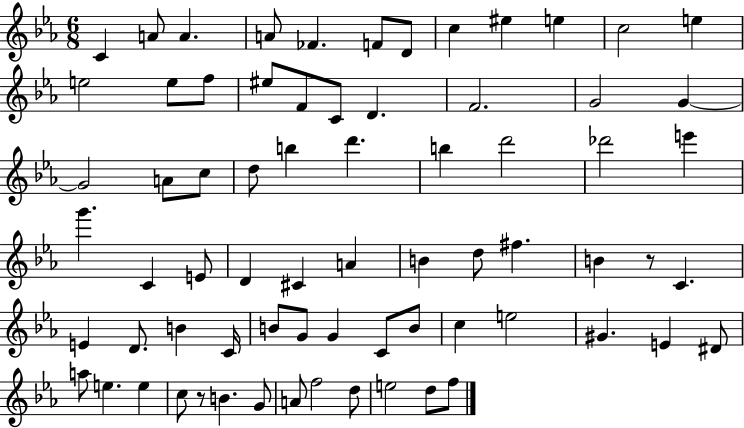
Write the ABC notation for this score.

X:1
T:
M:6/8
L:1/8
K:Eb
C2 =A =A3 | =A _F3 =F D | c2 ^e2 =e2 | c4 =e2 |
=e4 =e f | ^e F C D3 | F6 | G4 G2- |
G4 =A c | d =b2 d'3 | =b2 d'4 | _d'4 =e'2 |
g'3 C2 =E | D2 ^C2 =A2 | =B2 d ^f3 | =B2 z C3 |
=E2 D3/2 =B2 C/2 | =B G G2 C =B | c2 =e4 | ^G3 =E2 ^D |
=a =e3 =e2 | c z =B3 G | =A f4 d | =e4 d f |]